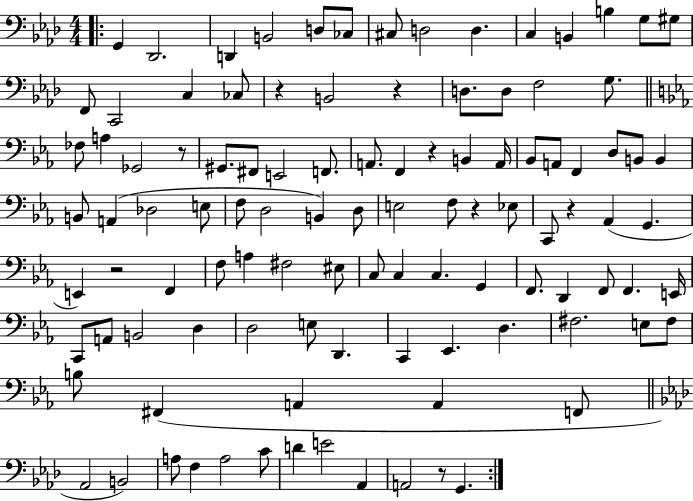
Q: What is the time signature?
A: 4/4